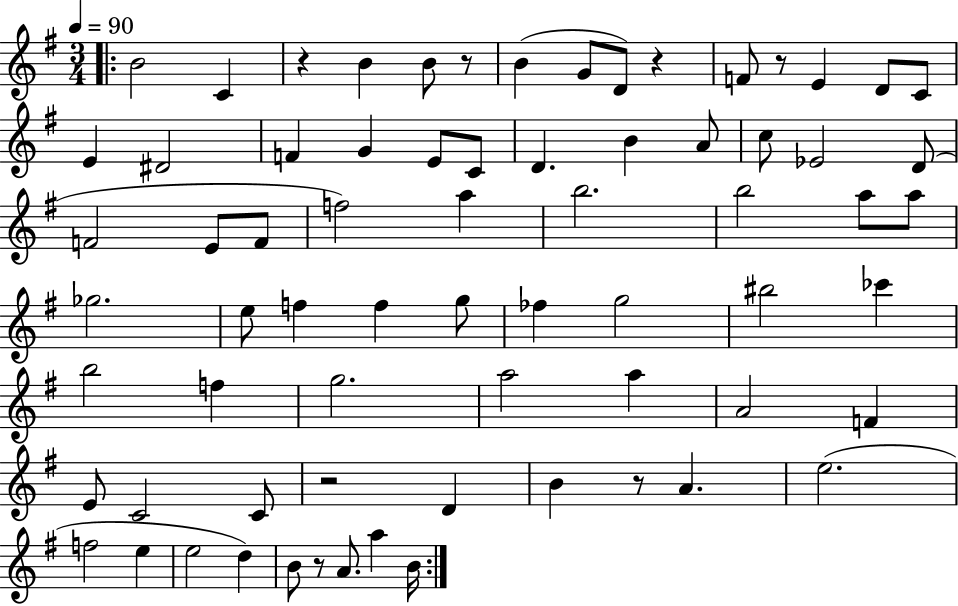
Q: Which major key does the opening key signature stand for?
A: G major